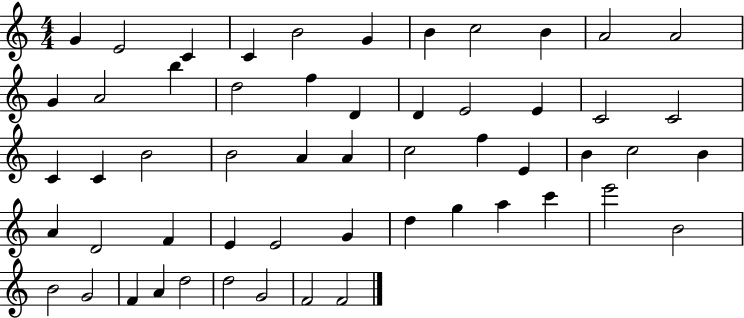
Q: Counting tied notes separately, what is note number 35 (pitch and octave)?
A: A4